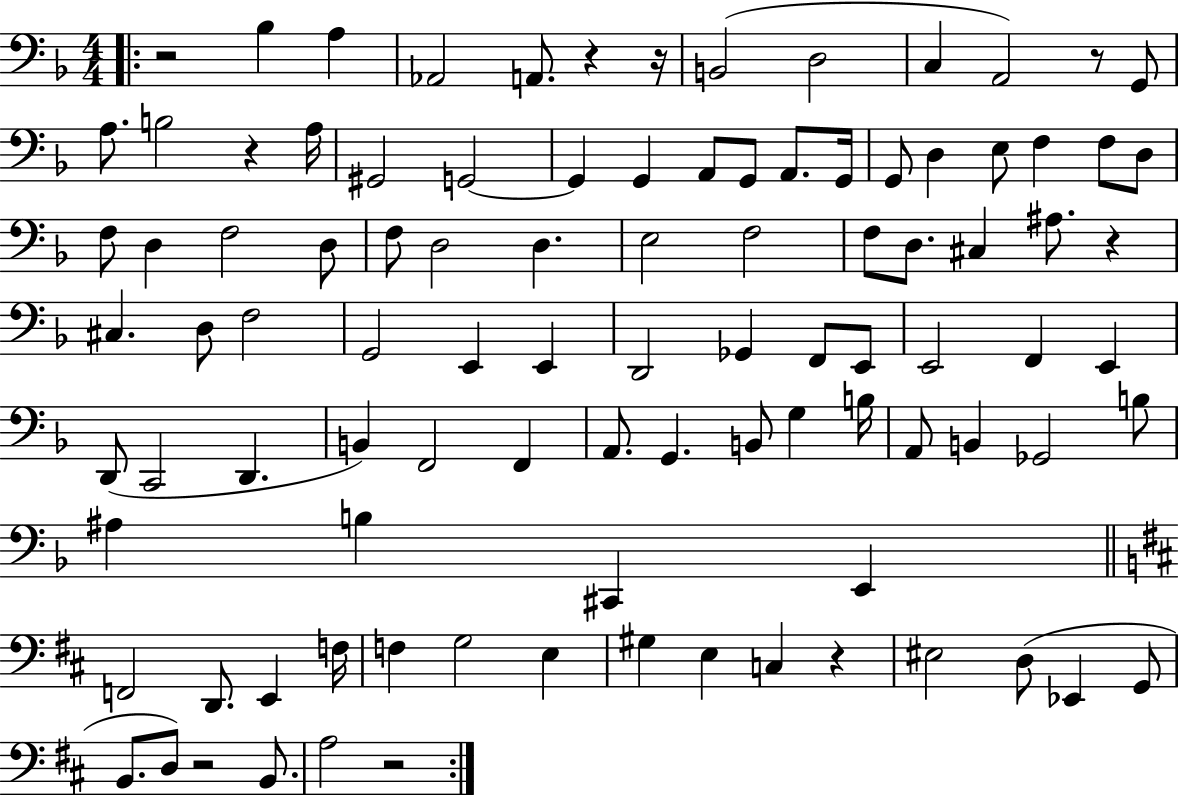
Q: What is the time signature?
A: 4/4